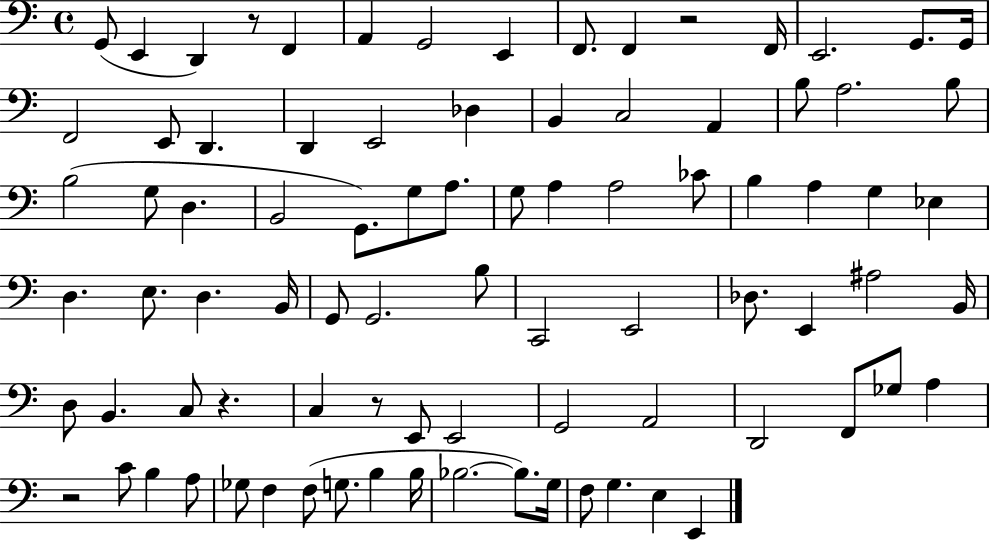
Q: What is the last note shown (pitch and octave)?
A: E2